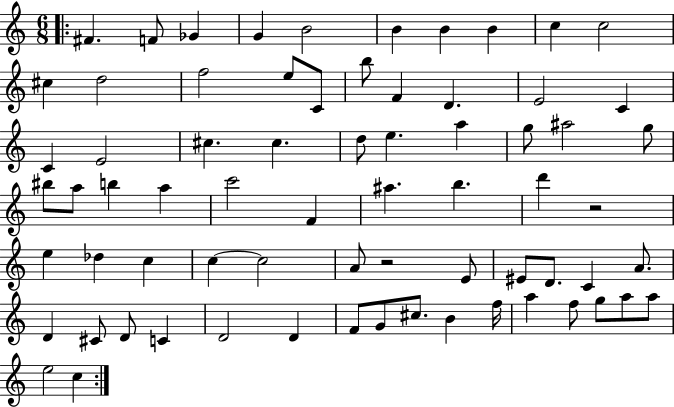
{
  \clef treble
  \numericTimeSignature
  \time 6/8
  \key c \major
  \repeat volta 2 { \bar ".|:" fis'4. f'8 ges'4 | g'4 b'2 | b'4 b'4 b'4 | c''4 c''2 | \break cis''4 d''2 | f''2 e''8 c'8 | b''8 f'4 d'4. | e'2 c'4 | \break c'4 e'2 | cis''4. cis''4. | d''8 e''4. a''4 | g''8 ais''2 g''8 | \break bis''8 a''8 b''4 a''4 | c'''2 f'4 | ais''4. b''4. | d'''4 r2 | \break e''4 des''4 c''4 | c''4~ c''2 | a'8 r2 e'8 | eis'8 d'8. c'4 a'8. | \break d'4 cis'8 d'8 c'4 | d'2 d'4 | f'8 g'8 cis''8. b'4 f''16 | a''4 f''8 g''8 a''8 a''8 | \break e''2 c''4 | }
}